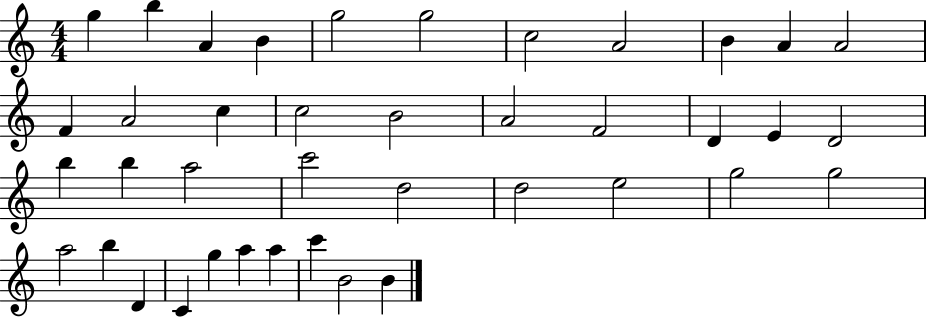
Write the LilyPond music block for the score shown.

{
  \clef treble
  \numericTimeSignature
  \time 4/4
  \key c \major
  g''4 b''4 a'4 b'4 | g''2 g''2 | c''2 a'2 | b'4 a'4 a'2 | \break f'4 a'2 c''4 | c''2 b'2 | a'2 f'2 | d'4 e'4 d'2 | \break b''4 b''4 a''2 | c'''2 d''2 | d''2 e''2 | g''2 g''2 | \break a''2 b''4 d'4 | c'4 g''4 a''4 a''4 | c'''4 b'2 b'4 | \bar "|."
}